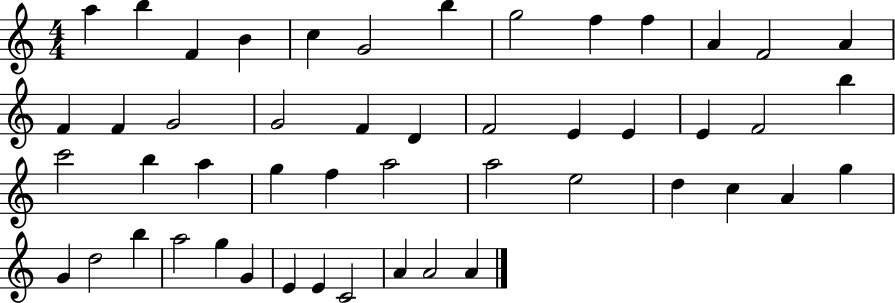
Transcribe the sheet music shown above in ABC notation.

X:1
T:
M:4/4
L:1/8
K:C
a2 b2 F2 B2 | c2 G4 b2 | g4 f2 f2 | A2 F4 A2 |
F2 F2 G4 | G4 F2 D2 | F4 E2 E2 | E2 F4 b2 |
c'4 b2 a2 | g2 f2 a4 | a4 e4 | d2 c2 A2 g2 |
G2 d4 b2 | a4 g2 G2 | E2 E2 C4 | A2 A4 A2 |]